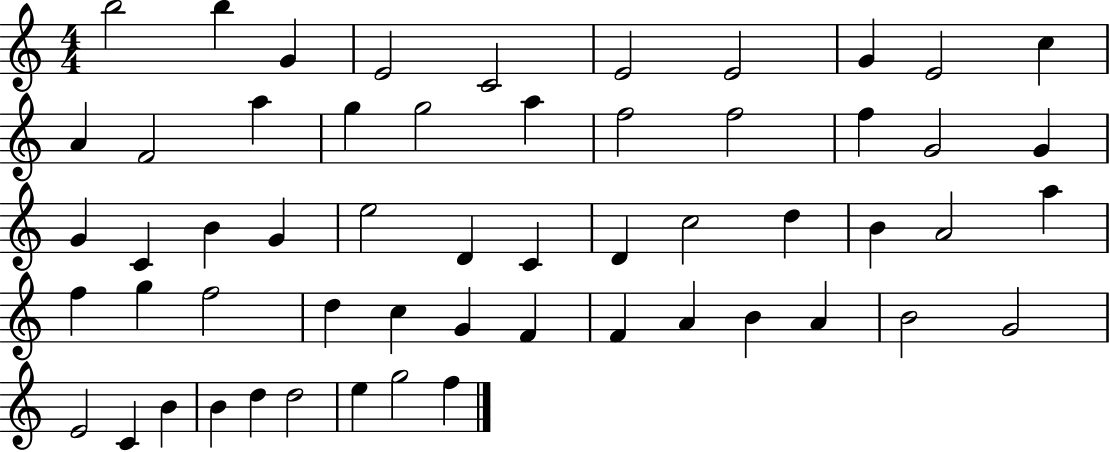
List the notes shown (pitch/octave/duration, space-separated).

B5/h B5/q G4/q E4/h C4/h E4/h E4/h G4/q E4/h C5/q A4/q F4/h A5/q G5/q G5/h A5/q F5/h F5/h F5/q G4/h G4/q G4/q C4/q B4/q G4/q E5/h D4/q C4/q D4/q C5/h D5/q B4/q A4/h A5/q F5/q G5/q F5/h D5/q C5/q G4/q F4/q F4/q A4/q B4/q A4/q B4/h G4/h E4/h C4/q B4/q B4/q D5/q D5/h E5/q G5/h F5/q